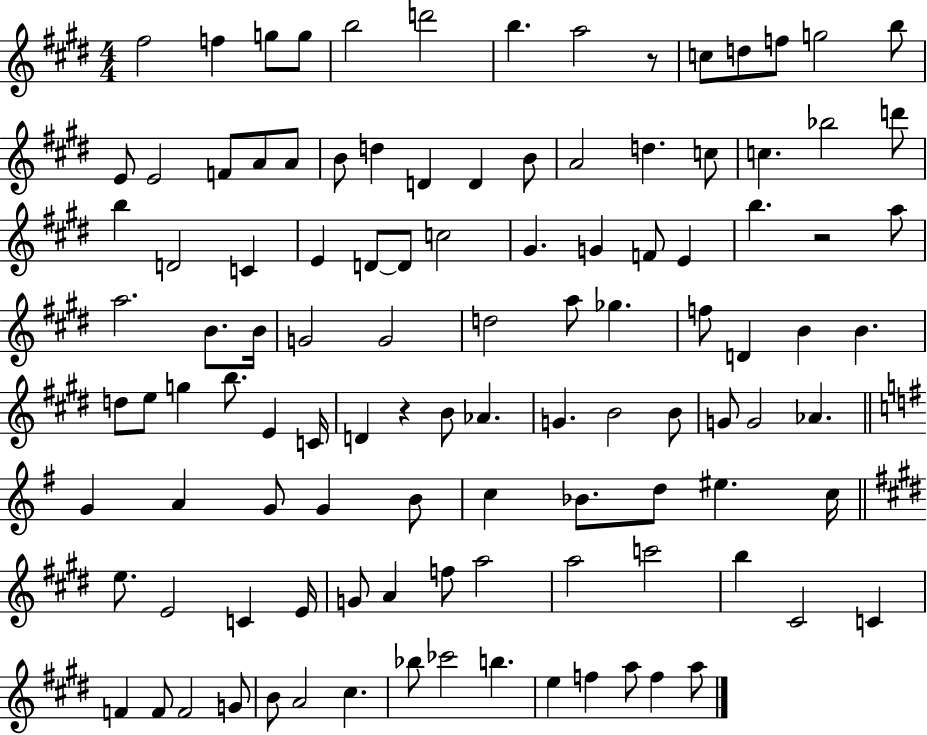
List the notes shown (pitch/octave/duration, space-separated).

F#5/h F5/q G5/e G5/e B5/h D6/h B5/q. A5/h R/e C5/e D5/e F5/e G5/h B5/e E4/e E4/h F4/e A4/e A4/e B4/e D5/q D4/q D4/q B4/e A4/h D5/q. C5/e C5/q. Bb5/h D6/e B5/q D4/h C4/q E4/q D4/e D4/e C5/h G#4/q. G4/q F4/e E4/q B5/q. R/h A5/e A5/h. B4/e. B4/s G4/h G4/h D5/h A5/e Gb5/q. F5/e D4/q B4/q B4/q. D5/e E5/e G5/q B5/e. E4/q C4/s D4/q R/q B4/e Ab4/q. G4/q. B4/h B4/e G4/e G4/h Ab4/q. G4/q A4/q G4/e G4/q B4/e C5/q Bb4/e. D5/e E#5/q. C5/s E5/e. E4/h C4/q E4/s G4/e A4/q F5/e A5/h A5/h C6/h B5/q C#4/h C4/q F4/q F4/e F4/h G4/e B4/e A4/h C#5/q. Bb5/e Cb6/h B5/q. E5/q F5/q A5/e F5/q A5/e